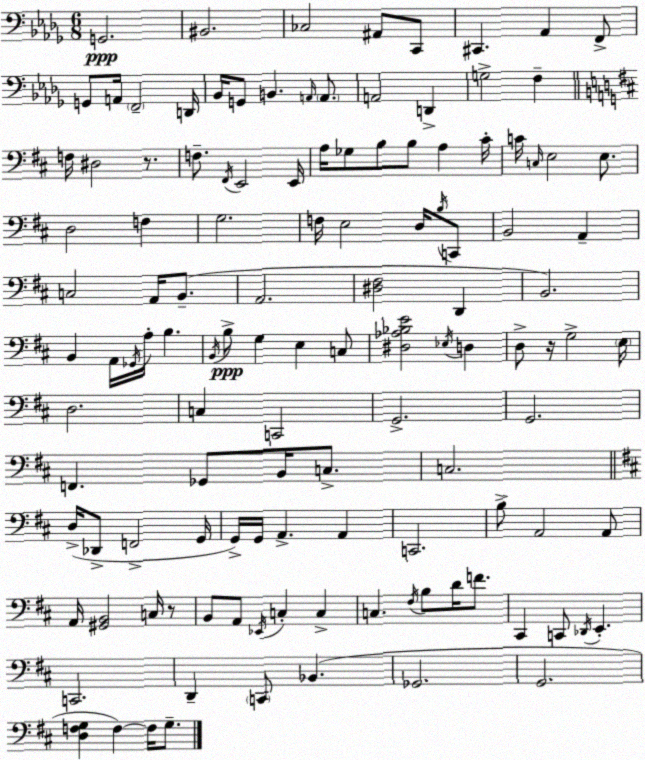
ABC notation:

X:1
T:
M:6/8
L:1/8
K:Bbm clef=bass
!ppp!=G,,6 | ^B,,6 | _C,4 ^A,, =C,, | ^C,,3 A,,2 !accent!F,, |
=G,, =A,,/2 !tenuto!F,,4 =D,,/2 | B,,/2 =G,, =B,,3 {=A,,/2} =A,,3/2 | =A,,4 !accent!=D,,2 | !accent!=G,4 !tenuto!F,2 ||
K:D clef=bass
=F,/2 ^D,4 z3/2 | !tenuto!=F,3/2 {/^F,,/2} E,,4 E,,/2 | A,/2 _G, B, B, A,2 .C/2 | =C/2 {=C,/2} E,4 E,3/2 |
D,4 =F,2 | G,6 | =F,/2 E,4 D,/2 {/B,/2} =C,, | B,,4 !tenuto!A,,2 |
=C,4 A,,/2 (!tenuto!B,,3/2 | A,,6 | [^D,F,]4 =D,,2 | B,,6) |
B,,2 A,,/2 {/_G,,/2} .A,/2 B,3 | {/B,,/2} !ppp!!accent!B, G,2 E,2 =C, | [^D,_A,_B,E]4 {/_E,/2} =D,2 | !accent!D, z/2 !accent!G,4 E,/2 |
D,6 | =C,2 =C,,4 | !accent!G,,6 | G,,6 |
=F,,3 _G,, B,,/2 !accent!=C,3/2 | =C,6 ||
K:Bm clef=bass
(!accent!D,/2 !accent!_D,, !accent!=F,,4 G,,/2 | !accent!G,,/2) G,,/2 !accent!A,,3 A,,2 | =C,,6 | !accent!B, A,,4 A,, |
A,,/2 [^G,,B,,]4 =C,/2 z | B,, A,, {/_E,,/2} .=C,2 !accent!=C,2 | =C,3 {/F,/2} B, D/2 =F3/2 | C,,2 =C,, {/_D,,/2} .E,,3 |
=C,,6 | !tenuto!D,,2 =C,, (_B,,3 | _G,,6 | G,,6 |
[D,=F,G,]2 =F,2-) =F,/2 !tenuto!G,3/2 |]